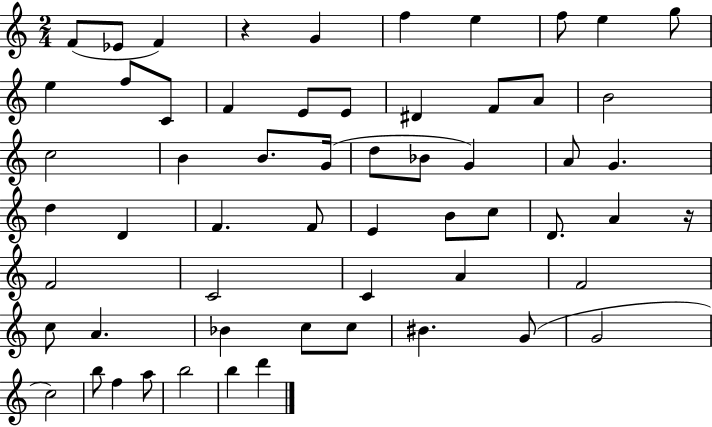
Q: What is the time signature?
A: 2/4